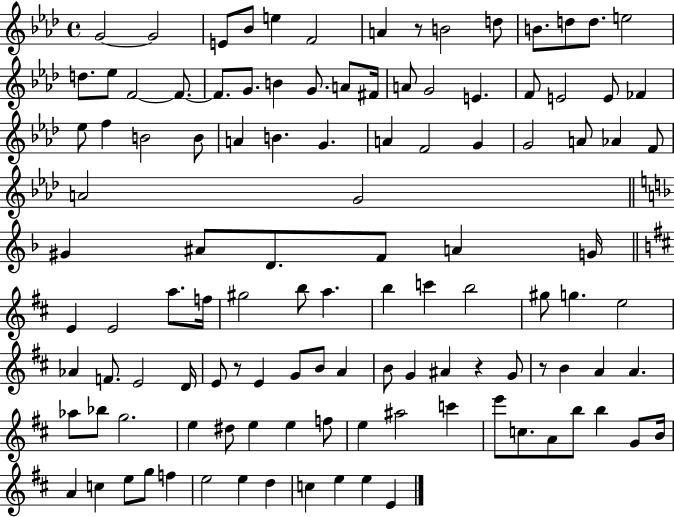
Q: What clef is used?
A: treble